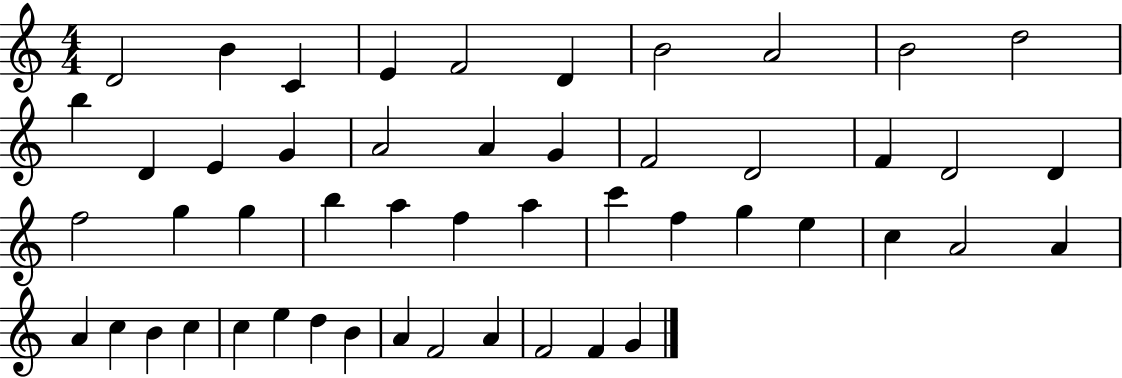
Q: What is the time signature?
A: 4/4